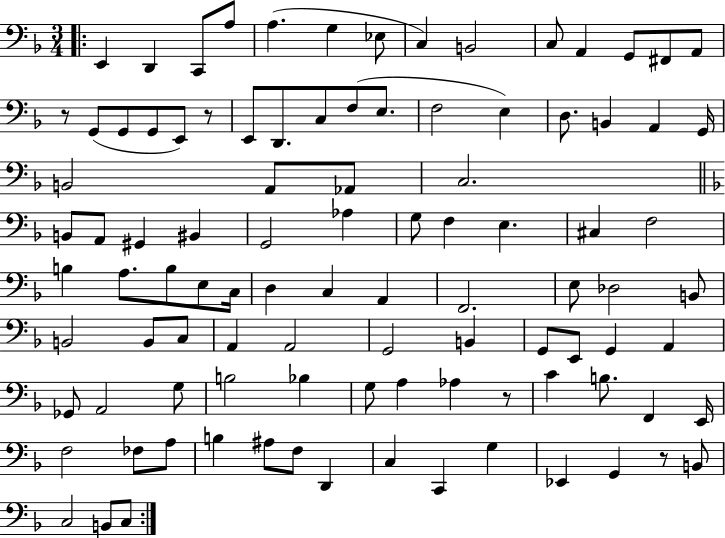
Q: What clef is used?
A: bass